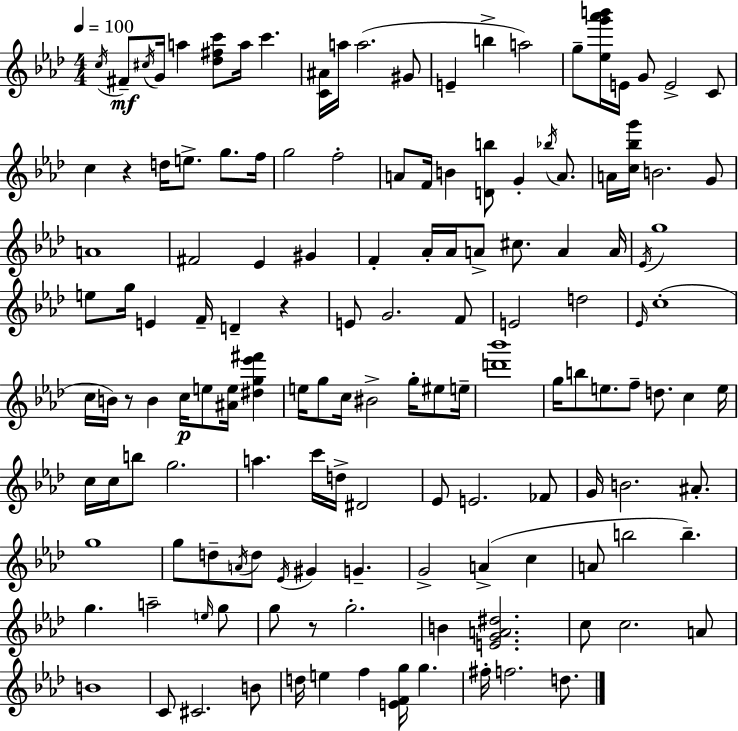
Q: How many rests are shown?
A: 4